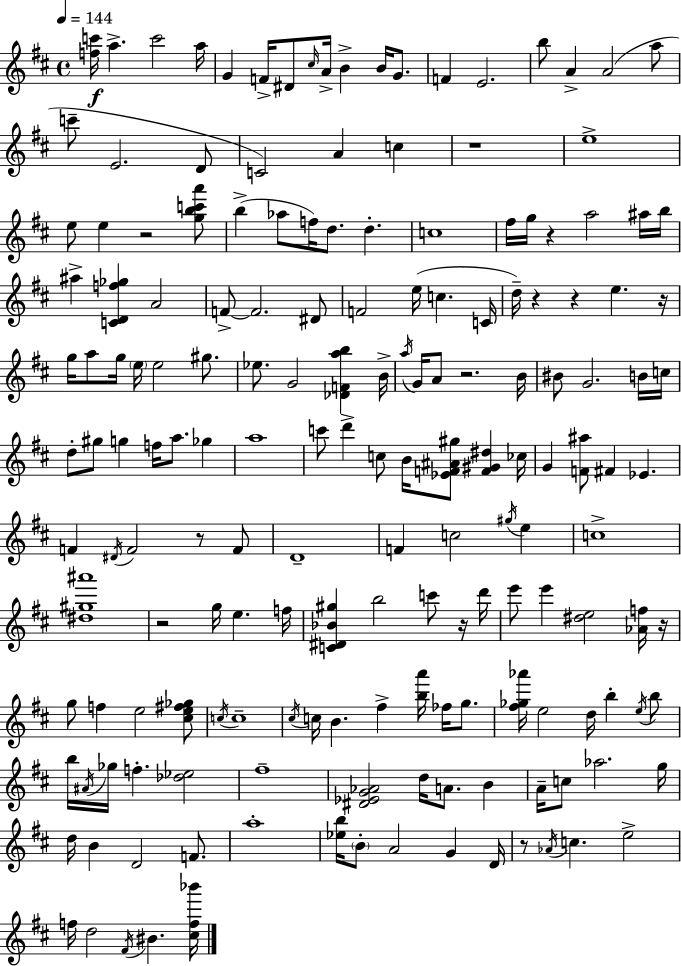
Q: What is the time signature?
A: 4/4